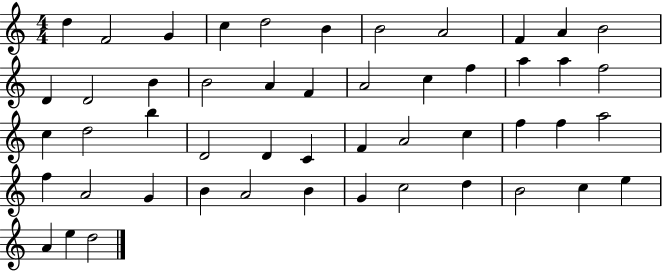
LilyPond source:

{
  \clef treble
  \numericTimeSignature
  \time 4/4
  \key c \major
  d''4 f'2 g'4 | c''4 d''2 b'4 | b'2 a'2 | f'4 a'4 b'2 | \break d'4 d'2 b'4 | b'2 a'4 f'4 | a'2 c''4 f''4 | a''4 a''4 f''2 | \break c''4 d''2 b''4 | d'2 d'4 c'4 | f'4 a'2 c''4 | f''4 f''4 a''2 | \break f''4 a'2 g'4 | b'4 a'2 b'4 | g'4 c''2 d''4 | b'2 c''4 e''4 | \break a'4 e''4 d''2 | \bar "|."
}